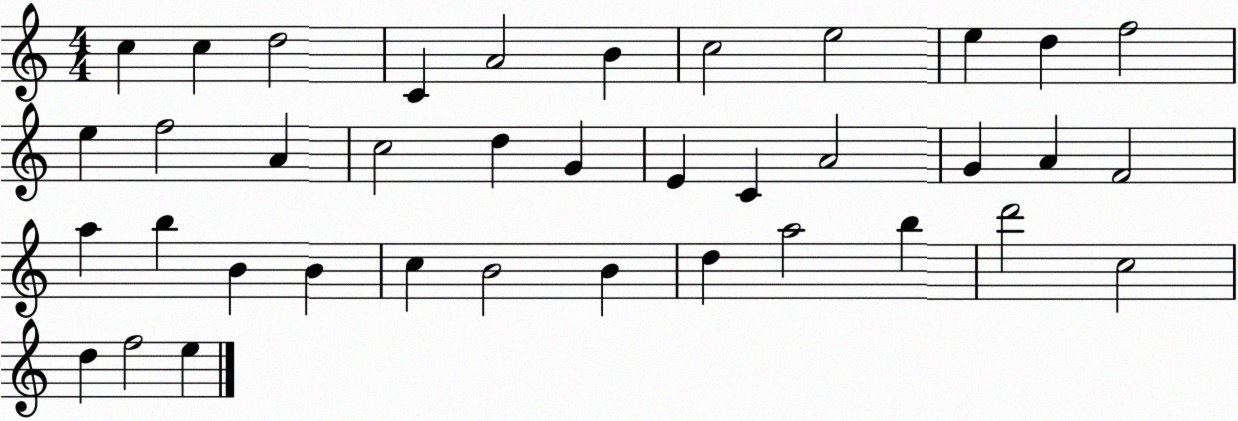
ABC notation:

X:1
T:
M:4/4
L:1/8
K:C
c2 c2 d4 | C2 A4 B2 | c4 e4 | e2 d2 f4 |
e2 f4 A2 | c4 d2 G2 | E2 C2 A4 | G2 A2 F4 |
a2 b2 B2 B2 | c2 B4 B2 | d2 a4 b2 | d'4 c4 |
d2 f4 e2 |]